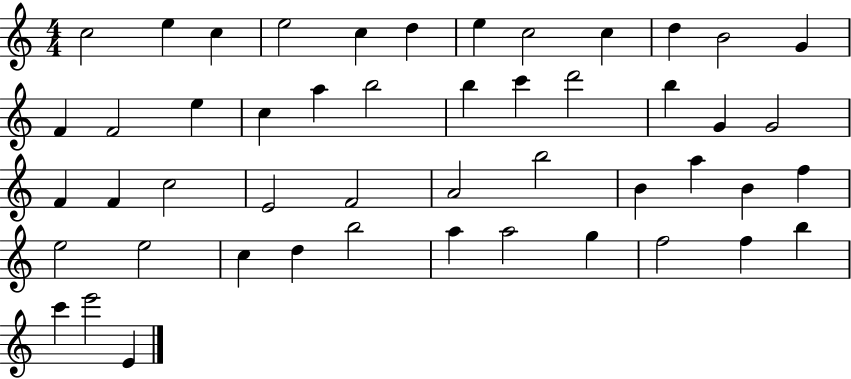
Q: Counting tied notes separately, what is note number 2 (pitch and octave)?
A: E5